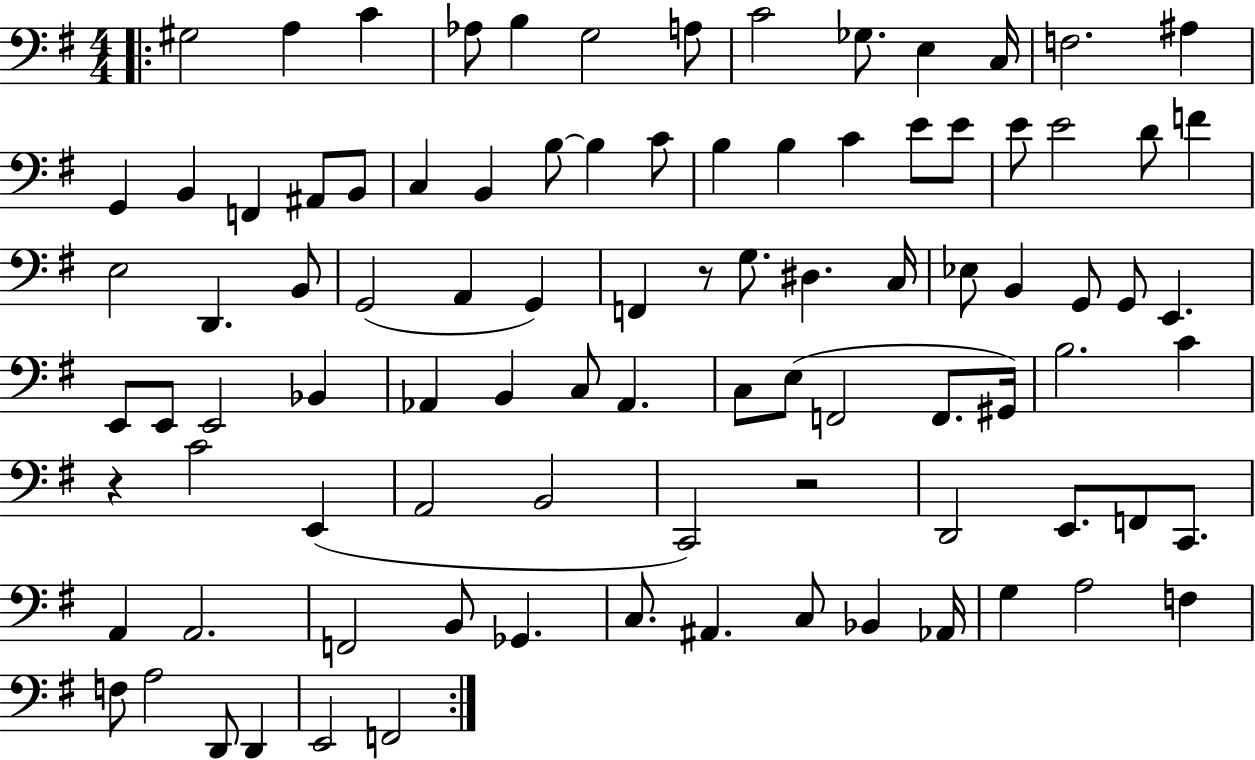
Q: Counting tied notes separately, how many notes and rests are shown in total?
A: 93